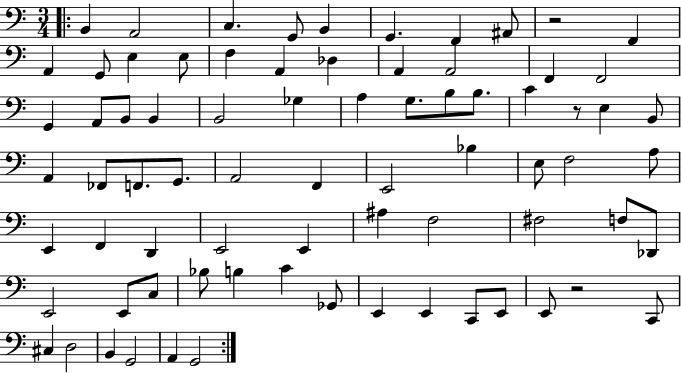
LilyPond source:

{
  \clef bass
  \numericTimeSignature
  \time 3/4
  \key c \major
  \repeat volta 2 { \bar ".|:" b,4 a,2 | c4. g,8 b,4 | g,4. f,4 ais,8 | r2 f,4 | \break a,4 g,8 e4 e8 | f4 a,4 des4 | a,4 a,2 | f,4 f,2 | \break g,4 a,8 b,8 b,4 | b,2 ges4 | a4 g8. b8 b8. | c'4 r8 e4 b,8 | \break a,4 fes,8 f,8. g,8. | a,2 f,4 | e,2 bes4 | e8 f2 a8 | \break e,4 f,4 d,4 | e,2 e,4 | ais4 f2 | fis2 f8 des,8 | \break e,2 e,8 c8 | bes8 b4 c'4 ges,8 | e,4 e,4 c,8 e,8 | e,8 r2 c,8 | \break cis4 d2 | b,4 g,2 | a,4 g,2 | }
}